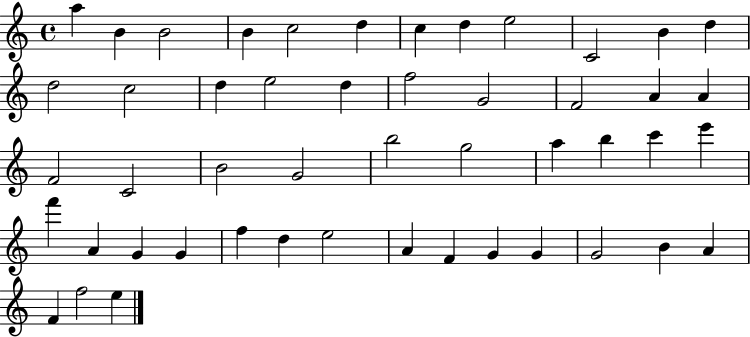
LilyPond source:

{
  \clef treble
  \time 4/4
  \defaultTimeSignature
  \key c \major
  a''4 b'4 b'2 | b'4 c''2 d''4 | c''4 d''4 e''2 | c'2 b'4 d''4 | \break d''2 c''2 | d''4 e''2 d''4 | f''2 g'2 | f'2 a'4 a'4 | \break f'2 c'2 | b'2 g'2 | b''2 g''2 | a''4 b''4 c'''4 e'''4 | \break f'''4 a'4 g'4 g'4 | f''4 d''4 e''2 | a'4 f'4 g'4 g'4 | g'2 b'4 a'4 | \break f'4 f''2 e''4 | \bar "|."
}